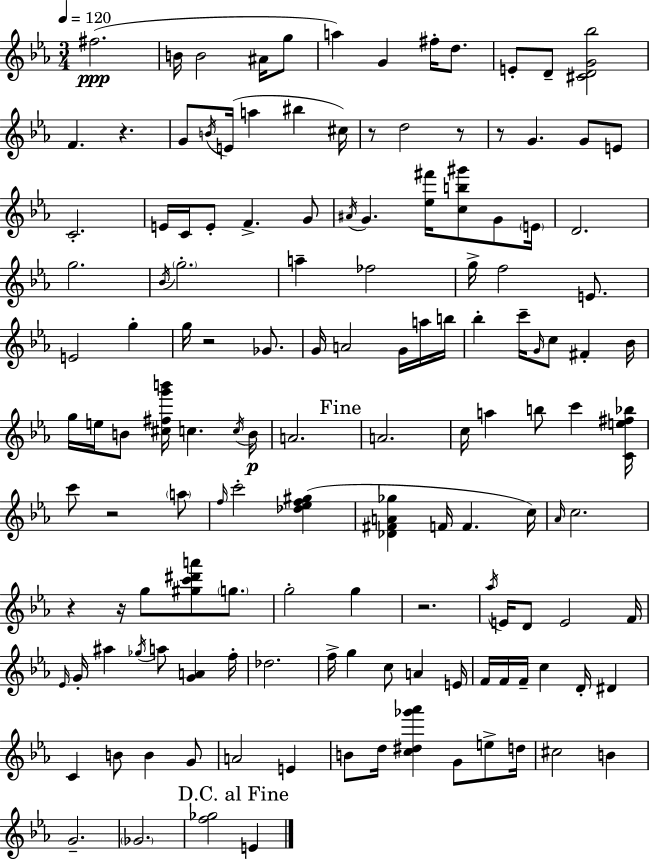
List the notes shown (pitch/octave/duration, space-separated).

F#5/h. B4/s B4/h A#4/s G5/e A5/q G4/q F#5/s D5/e. E4/e D4/e [C#4,D4,G4,Bb5]/h F4/q. R/q. G4/e {B4/s} E4/s A5/q B#5/q C#5/s R/e D5/h R/e R/e G4/q. G4/e E4/e C4/h. E4/s C4/s E4/e F4/q. G4/e {A#4/s} G4/q. [Eb5,F#6]/s [C5,B5,G#6]/e G4/e E4/s D4/h. G5/h. {Bb4/s} G5/h. A5/q Fb5/h G5/s F5/h E4/e. E4/h G5/q G5/s R/h Gb4/e. G4/s A4/h G4/s A5/s B5/s Bb5/q C6/s {G4/s} C5/e F#4/q Bb4/s G5/s E5/s B4/e [C#5,F#5,G6,B6]/s C5/q. {C5/s} B4/s A4/h. A4/h. C5/s A5/q B5/e C6/q [C4,E5,F#5,Bb5]/s C6/e R/h A5/e {F5/s} C6/h [Db5,Eb5,F5,G#5]/q [Db4,F#4,A4,Gb5]/q F4/s F4/q. C5/s {Ab4/s} C5/h. R/q R/s G5/e [G#5,C6,D#6,A6]/e G5/e. G5/h G5/q R/h. {Ab5/s} E4/s D4/e E4/h F4/s {Eb4/s} G4/s A#5/q {Gb5/s} A5/e [G4,A4]/q F5/s Db5/h. F5/s G5/q C5/e A4/q E4/s F4/s F4/s F4/s C5/q D4/s D#4/q C4/q B4/e B4/q G4/e A4/h E4/q B4/e D5/s [C5,D#5,Gb6,Ab6]/q G4/e E5/e D5/s C#5/h B4/q G4/h. Gb4/h. [F5,Gb5]/h E4/q